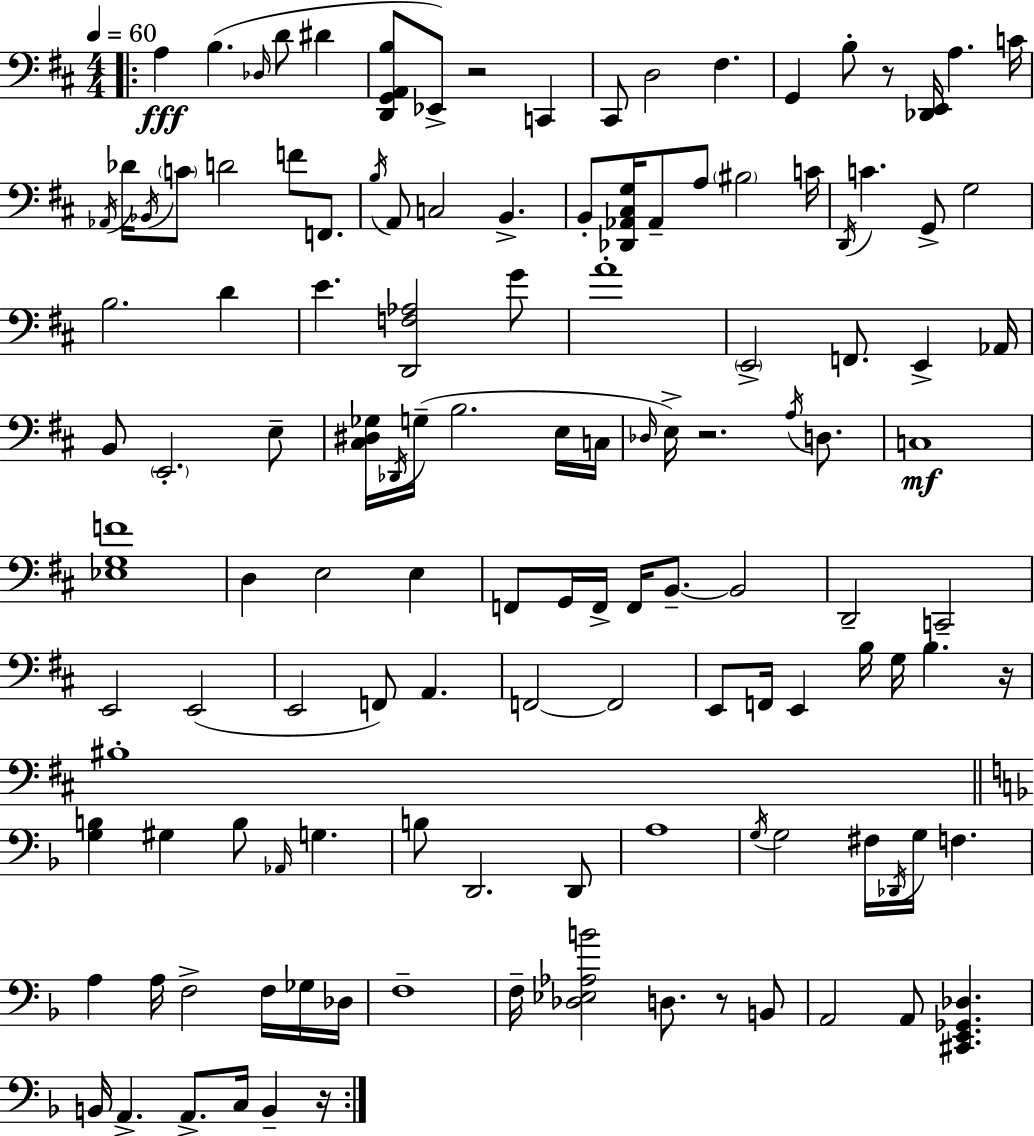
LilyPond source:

{
  \clef bass
  \numericTimeSignature
  \time 4/4
  \key d \major
  \tempo 4 = 60
  \repeat volta 2 { \bar ".|:" a4\fff b4.( \grace { des16 } d'8 dis'4 | <d, g, a, b>8 ees,8->) r2 c,4 | cis,8 d2 fis4. | g,4 b8-. r8 <des, e,>16 a4. c'16 | \break \acciaccatura { aes,16 } des'16 \acciaccatura { bes,16 } \parenthesize c'8 d'2 f'8 f,8. | \acciaccatura { b16 } a,8 c2 b,4.-> | b,8-. <des, aes, cis g>16 aes,8-- a8 \parenthesize bis2 c'16 | \acciaccatura { d,16 } c'4. g,8-> g2 | \break b2. d'4 | e'4. <d, f aes>2 g'8 | a'1-. | \parenthesize e,2-> f,8. e,4-> aes,16 | \break b,8 \parenthesize e,2.-. e8-- | <cis dis ges>16 \acciaccatura { des,16 } g16--( b2. e16 c16 | \grace { des16 } e16->) r2. \acciaccatura { a16 } d8. | c1\mf | \break <ees g f'>1 | d4 e2 e4 | f,8 g,16 f,16-> f,16 b,8.--~ b,2 | d,2-- c,2-- | \break e,2 e,2( | e,2 f,8) a,4. | f,2~ f,2 | e,8 f,16 e,4 b16 g16 b4. r16 | \break bis1-. | \bar "||" \break \key f \major <g b>4 gis4 b8 \grace { aes,16 } g4. | b8 d,2. d,8 | a1 | \acciaccatura { g16 } g2 fis16 \acciaccatura { des,16 } g16 f4. | \break a4 a16 f2-> f16 ges16 des16 | f1-- | f16-- <des ees aes b'>2 d8. r8 b,8 | a,2 a,8 <cis, e, ges, des>4. | \break b,16 a,4.-> a,8.-> c16 b,4-- r16 | }
}